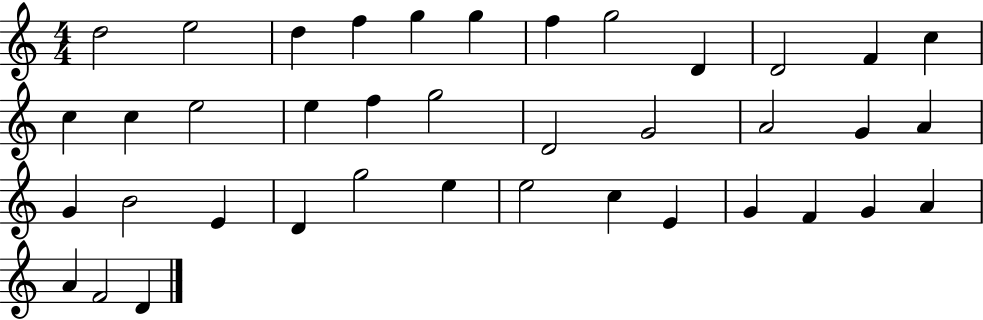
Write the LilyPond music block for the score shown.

{
  \clef treble
  \numericTimeSignature
  \time 4/4
  \key c \major
  d''2 e''2 | d''4 f''4 g''4 g''4 | f''4 g''2 d'4 | d'2 f'4 c''4 | \break c''4 c''4 e''2 | e''4 f''4 g''2 | d'2 g'2 | a'2 g'4 a'4 | \break g'4 b'2 e'4 | d'4 g''2 e''4 | e''2 c''4 e'4 | g'4 f'4 g'4 a'4 | \break a'4 f'2 d'4 | \bar "|."
}